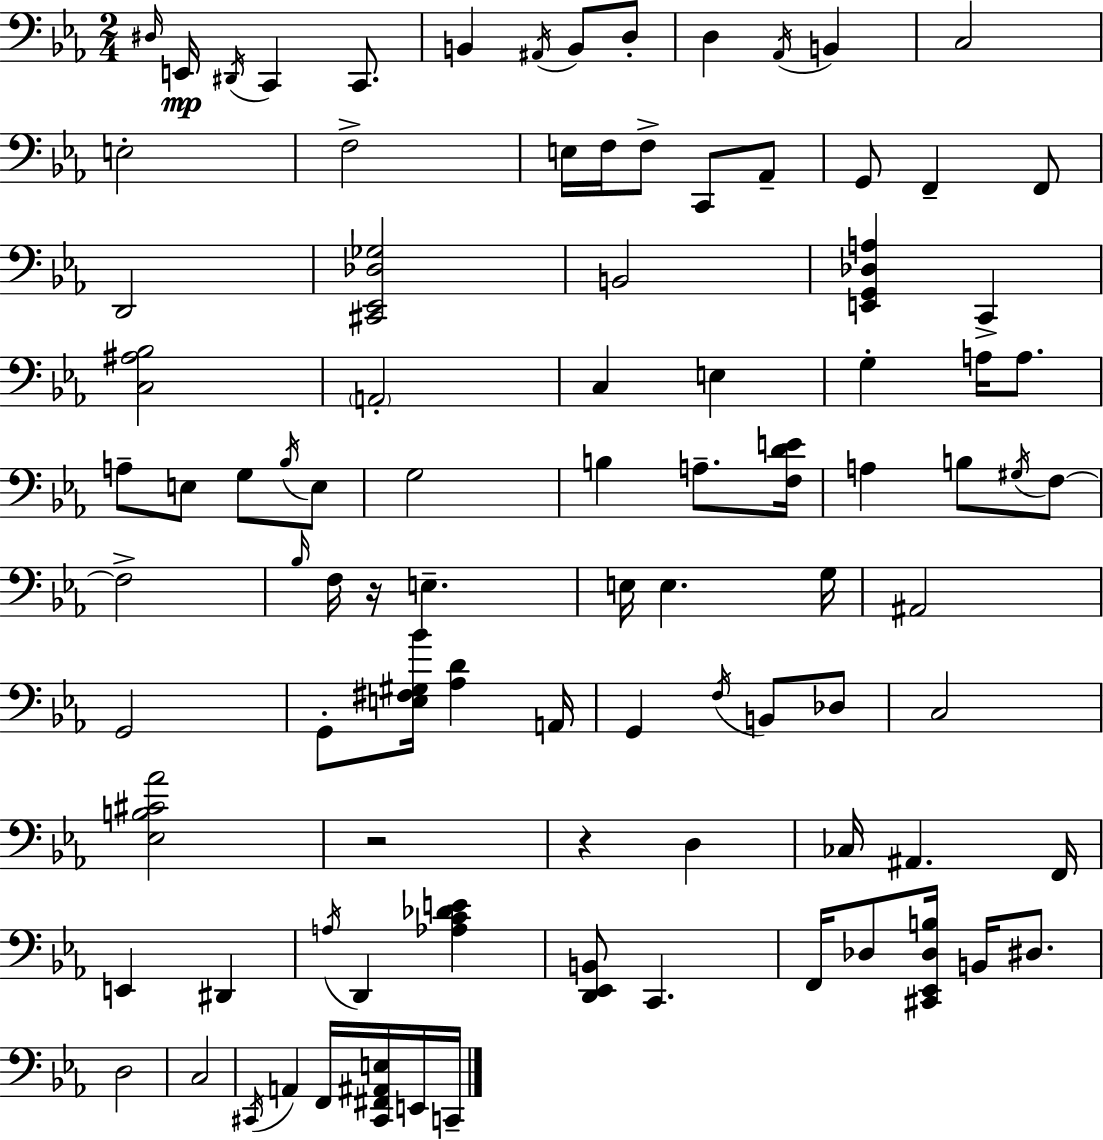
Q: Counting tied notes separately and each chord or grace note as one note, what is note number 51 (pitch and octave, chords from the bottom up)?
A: F3